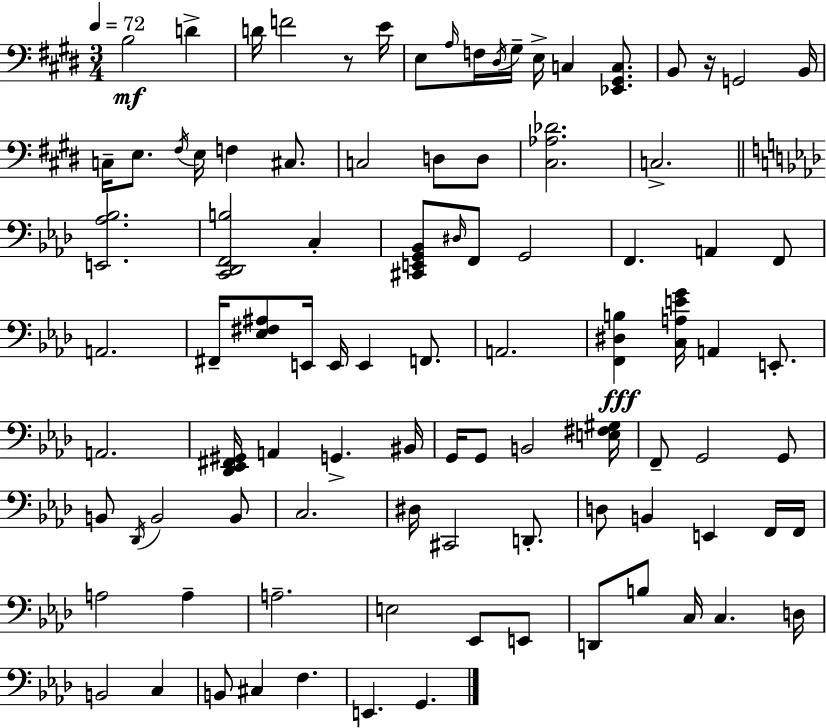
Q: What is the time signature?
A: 3/4